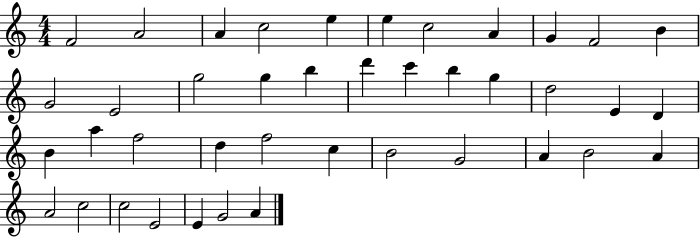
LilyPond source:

{
  \clef treble
  \numericTimeSignature
  \time 4/4
  \key c \major
  f'2 a'2 | a'4 c''2 e''4 | e''4 c''2 a'4 | g'4 f'2 b'4 | \break g'2 e'2 | g''2 g''4 b''4 | d'''4 c'''4 b''4 g''4 | d''2 e'4 d'4 | \break b'4 a''4 f''2 | d''4 f''2 c''4 | b'2 g'2 | a'4 b'2 a'4 | \break a'2 c''2 | c''2 e'2 | e'4 g'2 a'4 | \bar "|."
}